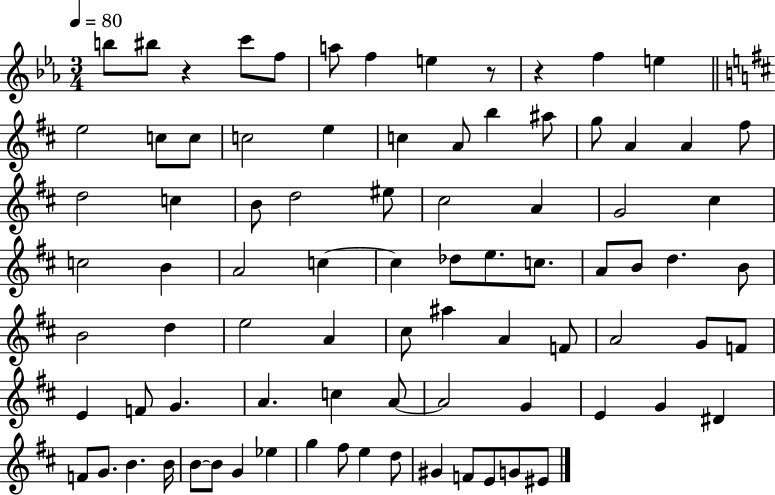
X:1
T:
M:3/4
L:1/8
Q:1/4=80
K:Eb
=b ^b z2 c' f | =a f2 =e2 z | z2 f2 =e2 ||
K:D
e4 =c =c | =c4 e2 | =c2 A b2 ^a | g A2 A2 f |
d4 =c2 | B d4 ^e | c4 A2 | G4 c2 |
=c4 B2 | A4 =c2- | =c2 _d e3/2 =c3/2 | A B d3 B |
B4 d2 | e4 A2 | c ^a2 =A2 =F | A4 G =F |
E2 =F G3 | A3 =c2 A- | A4 G2 | E2 G2 ^D2 |
=F G3/2 B3 B/2 | B- B G2 _e2 | g2 f e2 d | ^G2 =F E =G ^E |]